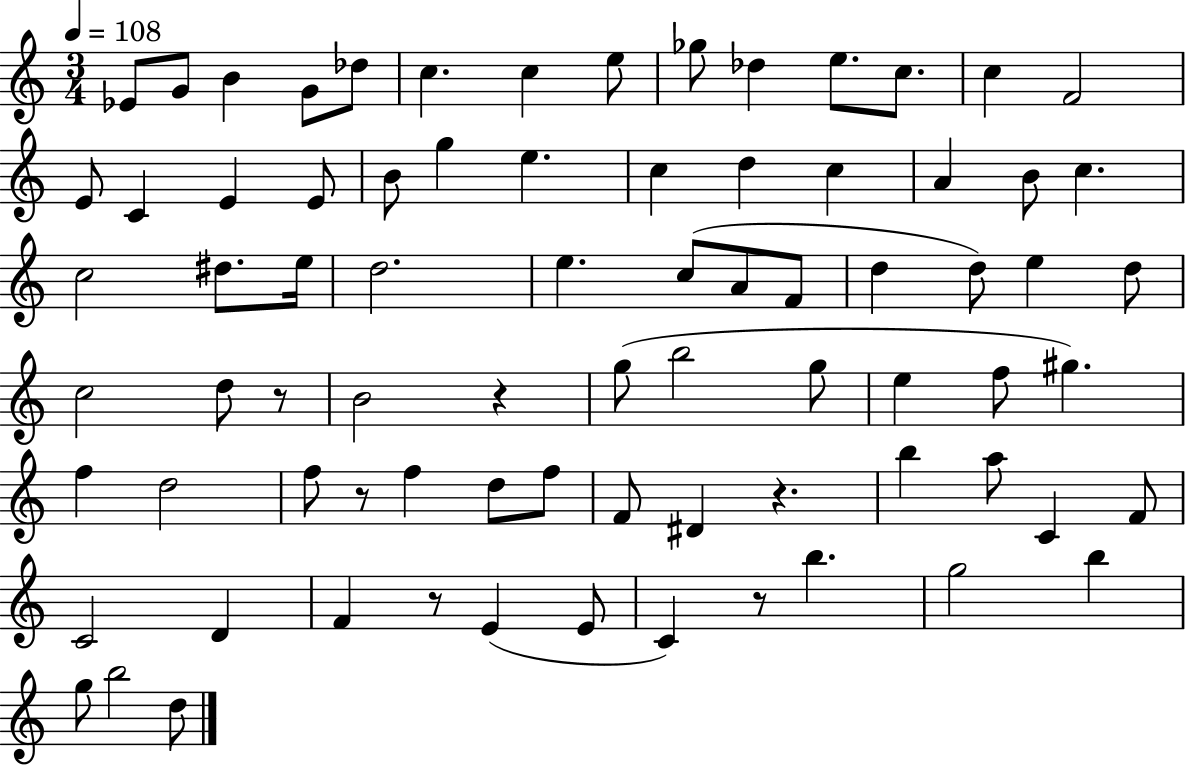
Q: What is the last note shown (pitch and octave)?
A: D5